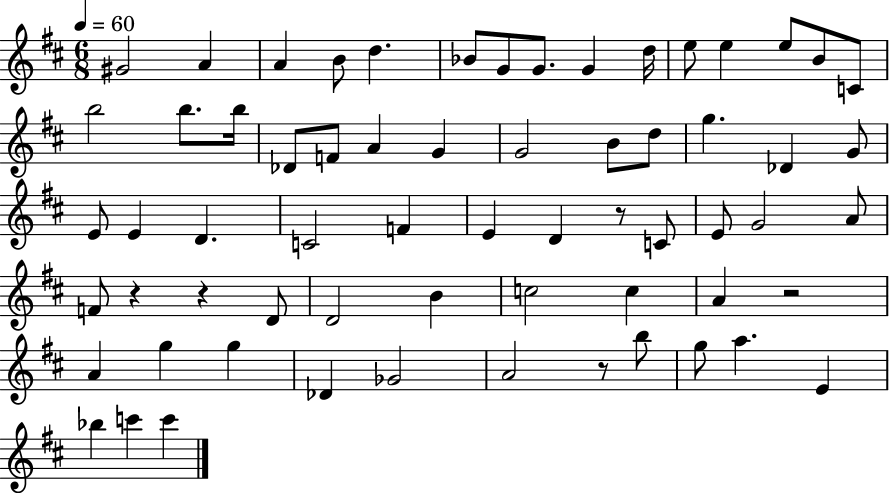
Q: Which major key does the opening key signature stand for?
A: D major